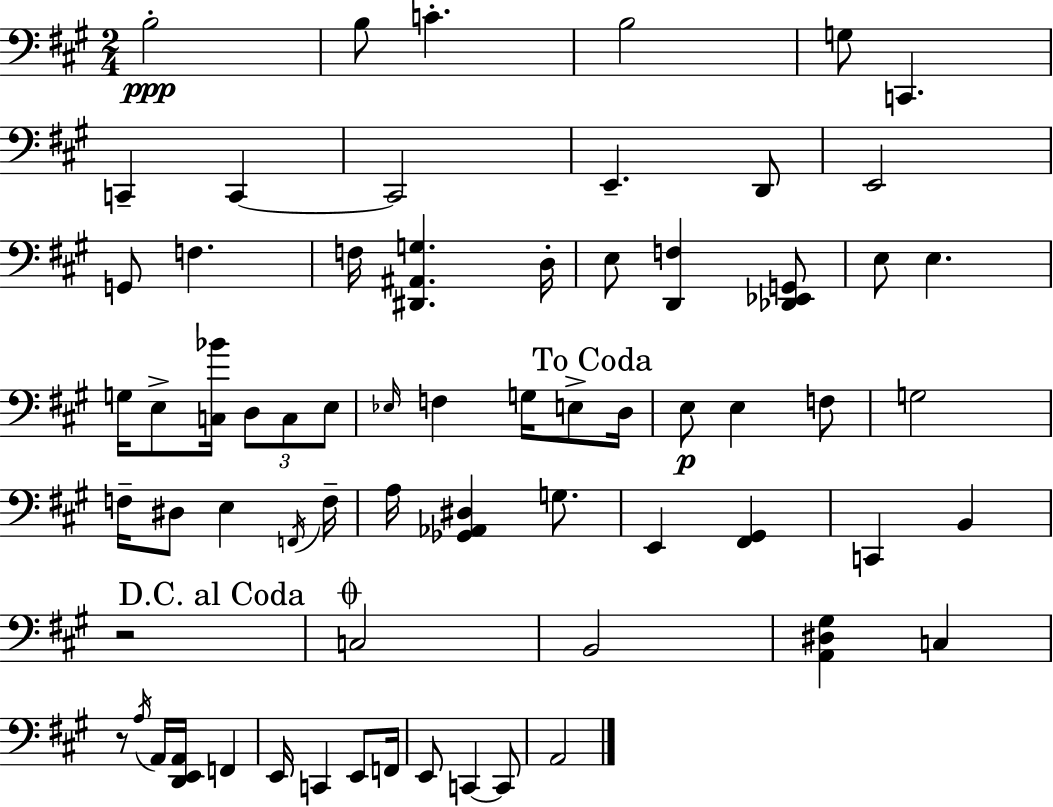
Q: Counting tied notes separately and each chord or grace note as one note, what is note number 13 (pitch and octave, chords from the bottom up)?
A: G2